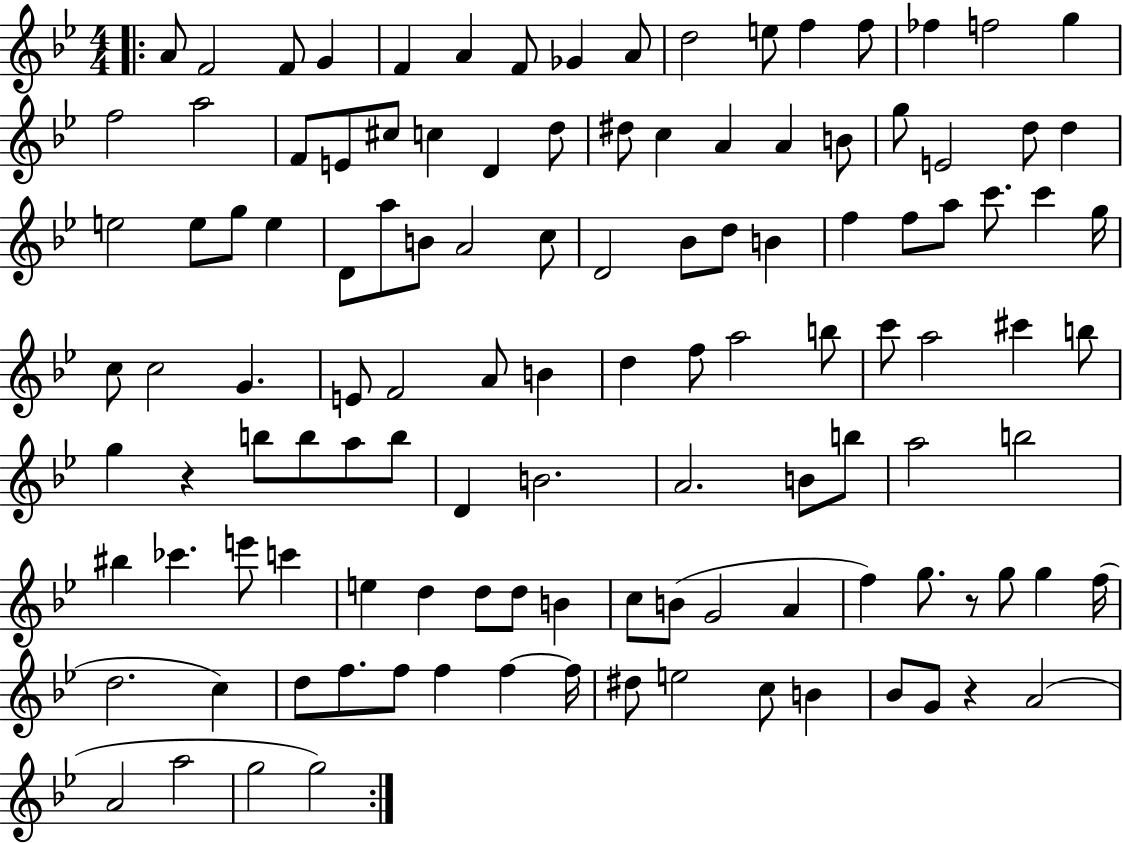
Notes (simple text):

A4/e F4/h F4/e G4/q F4/q A4/q F4/e Gb4/q A4/e D5/h E5/e F5/q F5/e Fb5/q F5/h G5/q F5/h A5/h F4/e E4/e C#5/e C5/q D4/q D5/e D#5/e C5/q A4/q A4/q B4/e G5/e E4/h D5/e D5/q E5/h E5/e G5/e E5/q D4/e A5/e B4/e A4/h C5/e D4/h Bb4/e D5/e B4/q F5/q F5/e A5/e C6/e. C6/q G5/s C5/e C5/h G4/q. E4/e F4/h A4/e B4/q D5/q F5/e A5/h B5/e C6/e A5/h C#6/q B5/e G5/q R/q B5/e B5/e A5/e B5/e D4/q B4/h. A4/h. B4/e B5/e A5/h B5/h B#5/q Cb6/q. E6/e C6/q E5/q D5/q D5/e D5/e B4/q C5/e B4/e G4/h A4/q F5/q G5/e. R/e G5/e G5/q F5/s D5/h. C5/q D5/e F5/e. F5/e F5/q F5/q F5/s D#5/e E5/h C5/e B4/q Bb4/e G4/e R/q A4/h A4/h A5/h G5/h G5/h